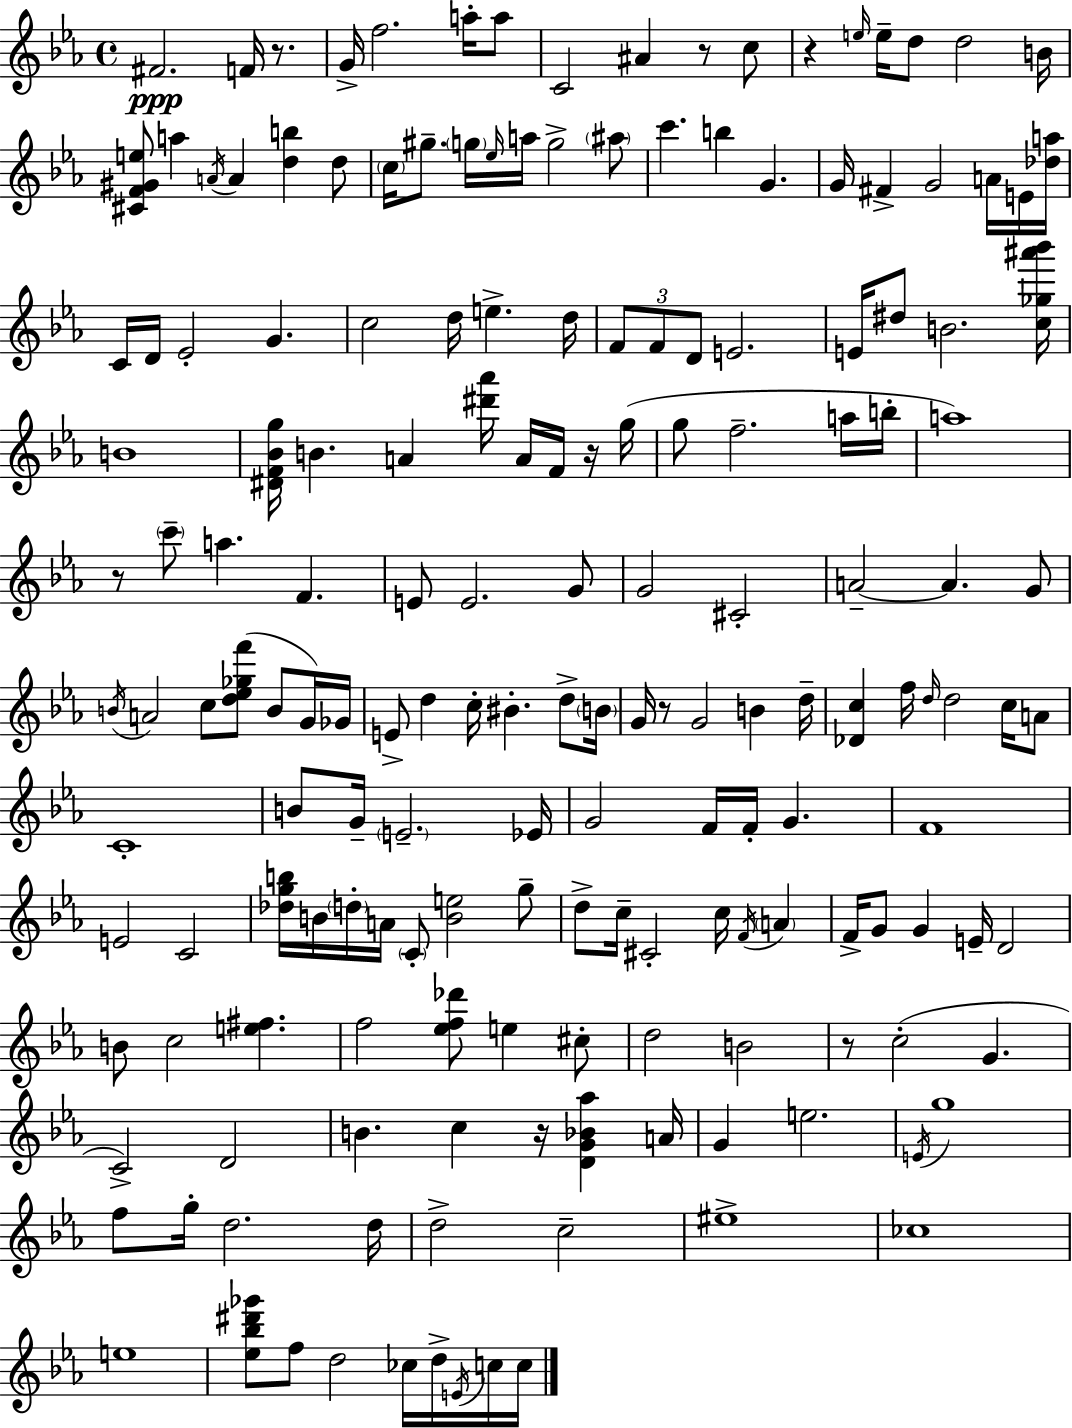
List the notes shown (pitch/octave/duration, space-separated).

F#4/h. F4/s R/e. G4/s F5/h. A5/s A5/e C4/h A#4/q R/e C5/e R/q {E5/s} E5/s D5/e D5/h B4/s [C#4,F4,G#4,E5]/e A5/q {A4/s} A4/q [D5,B5]/q D5/e C5/s G#5/e. G5/s {Eb5/s} A5/s G5/h A#5/e C6/q. B5/q G4/q. G4/s F#4/q G4/h A4/s E4/s [Db5,A5]/s C4/s D4/s Eb4/h G4/q. C5/h D5/s E5/q. D5/s 3(F4/e F4/e D4/e) E4/h. E4/s D#5/e B4/h. [C5,Gb5,A#6,Bb6]/s B4/w [D#4,F4,Bb4,G5]/s B4/q. A4/q [D#6,Ab6]/s A4/s F4/s R/s G5/s G5/e F5/h. A5/s B5/s A5/w R/e C6/e A5/q. F4/q. E4/e E4/h. G4/e G4/h C#4/h A4/h A4/q. G4/e {B4/s} A4/h C5/e [D5,Eb5,Gb5,F6]/e B4/e G4/s Gb4/s E4/e D5/q C5/s B#4/q. D5/e B4/s G4/s R/e G4/h B4/q D5/s [Db4,C5]/q F5/s {D5/s} D5/h C5/s A4/e C4/w B4/e G4/s E4/h. Eb4/s G4/h F4/s F4/s G4/q. F4/w E4/h C4/h [Db5,G5,B5]/s B4/s D5/s A4/s C4/e [B4,E5]/h G5/e D5/e C5/s C#4/h C5/s {F4/s} A4/q F4/s G4/e G4/q E4/s D4/h B4/e C5/h [E5,F#5]/q. F5/h [Eb5,F5,Db6]/e E5/q C#5/e D5/h B4/h R/e C5/h G4/q. C4/h D4/h B4/q. C5/q R/s [D4,G4,Bb4,Ab5]/q A4/s G4/q E5/h. {E4/s} G5/w F5/e G5/s D5/h. D5/s D5/h C5/h E#5/w Cb5/w E5/w [Eb5,Bb5,D#6,Gb6]/e F5/e D5/h Cb5/s D5/s {E4/s} C5/s C5/s